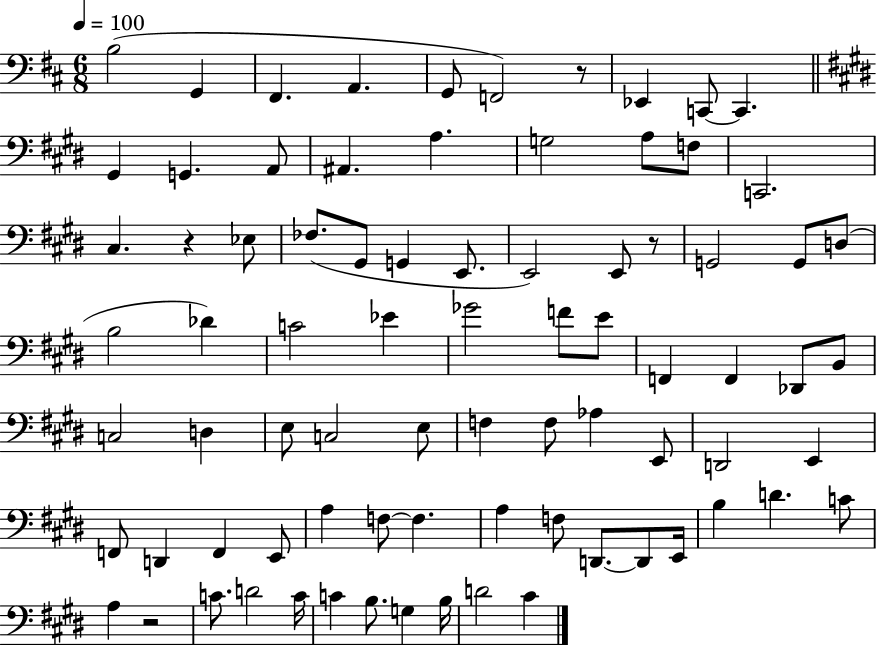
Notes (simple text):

B3/h G2/q F#2/q. A2/q. G2/e F2/h R/e Eb2/q C2/e C2/q. G#2/q G2/q. A2/e A#2/q. A3/q. G3/h A3/e F3/e C2/h. C#3/q. R/q Eb3/e Fb3/e. G#2/e G2/q E2/e. E2/h E2/e R/e G2/h G2/e D3/e B3/h Db4/q C4/h Eb4/q Gb4/h F4/e E4/e F2/q F2/q Db2/e B2/e C3/h D3/q E3/e C3/h E3/e F3/q F3/e Ab3/q E2/e D2/h E2/q F2/e D2/q F2/q E2/e A3/q F3/e F3/q. A3/q F3/e D2/e. D2/e E2/s B3/q D4/q. C4/e A3/q R/h C4/e. D4/h C4/s C4/q B3/e. G3/q B3/s D4/h C#4/q